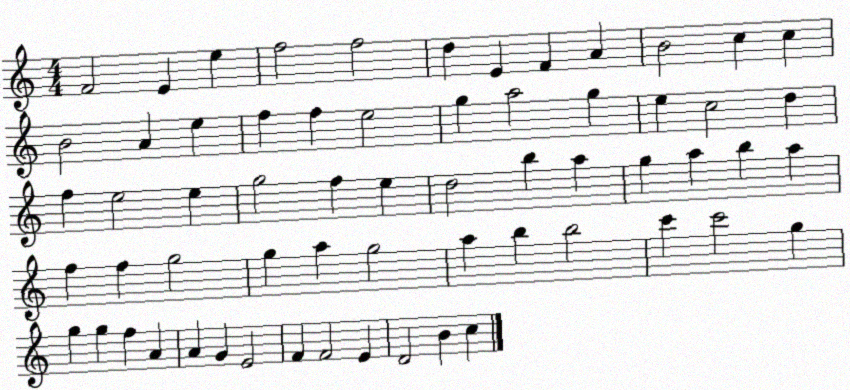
X:1
T:
M:4/4
L:1/8
K:C
F4 E2 e2 | f4 f4 | d2 E2 F2 A2 | B4 c2 c2 |
B4 A2 e2 | f2 f2 e4 | g2 a4 g2 | e2 c4 d2 |
f2 e4 e2 | g4 f2 e2 | d4 b2 a2 | g2 a2 b2 a2 |
f2 f2 g4 | g2 a2 g4 | a2 b2 b4 | c'2 c'4 g2 |
g2 g2 f2 A2 | A2 G2 E4 | F2 F4 E2 | D4 B2 c2 |]